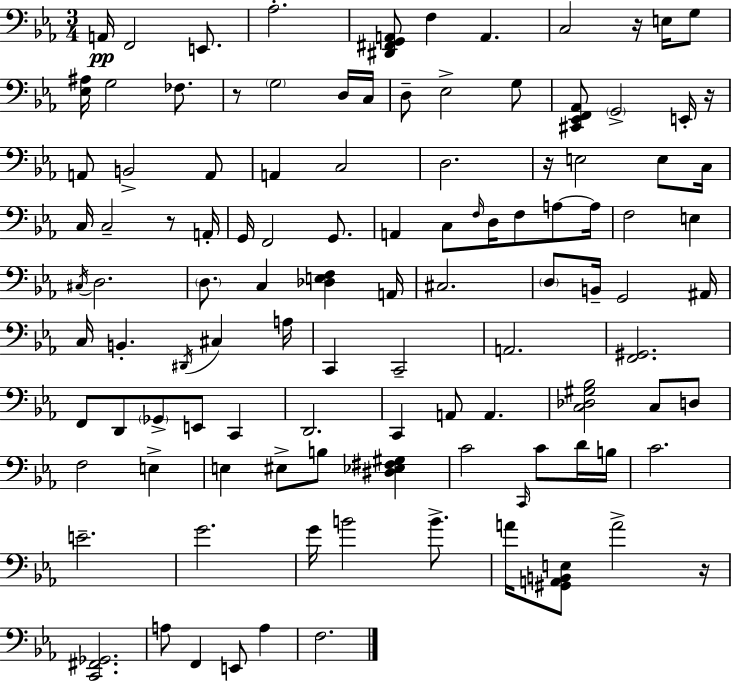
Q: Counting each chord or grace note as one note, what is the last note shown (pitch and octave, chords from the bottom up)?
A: F3